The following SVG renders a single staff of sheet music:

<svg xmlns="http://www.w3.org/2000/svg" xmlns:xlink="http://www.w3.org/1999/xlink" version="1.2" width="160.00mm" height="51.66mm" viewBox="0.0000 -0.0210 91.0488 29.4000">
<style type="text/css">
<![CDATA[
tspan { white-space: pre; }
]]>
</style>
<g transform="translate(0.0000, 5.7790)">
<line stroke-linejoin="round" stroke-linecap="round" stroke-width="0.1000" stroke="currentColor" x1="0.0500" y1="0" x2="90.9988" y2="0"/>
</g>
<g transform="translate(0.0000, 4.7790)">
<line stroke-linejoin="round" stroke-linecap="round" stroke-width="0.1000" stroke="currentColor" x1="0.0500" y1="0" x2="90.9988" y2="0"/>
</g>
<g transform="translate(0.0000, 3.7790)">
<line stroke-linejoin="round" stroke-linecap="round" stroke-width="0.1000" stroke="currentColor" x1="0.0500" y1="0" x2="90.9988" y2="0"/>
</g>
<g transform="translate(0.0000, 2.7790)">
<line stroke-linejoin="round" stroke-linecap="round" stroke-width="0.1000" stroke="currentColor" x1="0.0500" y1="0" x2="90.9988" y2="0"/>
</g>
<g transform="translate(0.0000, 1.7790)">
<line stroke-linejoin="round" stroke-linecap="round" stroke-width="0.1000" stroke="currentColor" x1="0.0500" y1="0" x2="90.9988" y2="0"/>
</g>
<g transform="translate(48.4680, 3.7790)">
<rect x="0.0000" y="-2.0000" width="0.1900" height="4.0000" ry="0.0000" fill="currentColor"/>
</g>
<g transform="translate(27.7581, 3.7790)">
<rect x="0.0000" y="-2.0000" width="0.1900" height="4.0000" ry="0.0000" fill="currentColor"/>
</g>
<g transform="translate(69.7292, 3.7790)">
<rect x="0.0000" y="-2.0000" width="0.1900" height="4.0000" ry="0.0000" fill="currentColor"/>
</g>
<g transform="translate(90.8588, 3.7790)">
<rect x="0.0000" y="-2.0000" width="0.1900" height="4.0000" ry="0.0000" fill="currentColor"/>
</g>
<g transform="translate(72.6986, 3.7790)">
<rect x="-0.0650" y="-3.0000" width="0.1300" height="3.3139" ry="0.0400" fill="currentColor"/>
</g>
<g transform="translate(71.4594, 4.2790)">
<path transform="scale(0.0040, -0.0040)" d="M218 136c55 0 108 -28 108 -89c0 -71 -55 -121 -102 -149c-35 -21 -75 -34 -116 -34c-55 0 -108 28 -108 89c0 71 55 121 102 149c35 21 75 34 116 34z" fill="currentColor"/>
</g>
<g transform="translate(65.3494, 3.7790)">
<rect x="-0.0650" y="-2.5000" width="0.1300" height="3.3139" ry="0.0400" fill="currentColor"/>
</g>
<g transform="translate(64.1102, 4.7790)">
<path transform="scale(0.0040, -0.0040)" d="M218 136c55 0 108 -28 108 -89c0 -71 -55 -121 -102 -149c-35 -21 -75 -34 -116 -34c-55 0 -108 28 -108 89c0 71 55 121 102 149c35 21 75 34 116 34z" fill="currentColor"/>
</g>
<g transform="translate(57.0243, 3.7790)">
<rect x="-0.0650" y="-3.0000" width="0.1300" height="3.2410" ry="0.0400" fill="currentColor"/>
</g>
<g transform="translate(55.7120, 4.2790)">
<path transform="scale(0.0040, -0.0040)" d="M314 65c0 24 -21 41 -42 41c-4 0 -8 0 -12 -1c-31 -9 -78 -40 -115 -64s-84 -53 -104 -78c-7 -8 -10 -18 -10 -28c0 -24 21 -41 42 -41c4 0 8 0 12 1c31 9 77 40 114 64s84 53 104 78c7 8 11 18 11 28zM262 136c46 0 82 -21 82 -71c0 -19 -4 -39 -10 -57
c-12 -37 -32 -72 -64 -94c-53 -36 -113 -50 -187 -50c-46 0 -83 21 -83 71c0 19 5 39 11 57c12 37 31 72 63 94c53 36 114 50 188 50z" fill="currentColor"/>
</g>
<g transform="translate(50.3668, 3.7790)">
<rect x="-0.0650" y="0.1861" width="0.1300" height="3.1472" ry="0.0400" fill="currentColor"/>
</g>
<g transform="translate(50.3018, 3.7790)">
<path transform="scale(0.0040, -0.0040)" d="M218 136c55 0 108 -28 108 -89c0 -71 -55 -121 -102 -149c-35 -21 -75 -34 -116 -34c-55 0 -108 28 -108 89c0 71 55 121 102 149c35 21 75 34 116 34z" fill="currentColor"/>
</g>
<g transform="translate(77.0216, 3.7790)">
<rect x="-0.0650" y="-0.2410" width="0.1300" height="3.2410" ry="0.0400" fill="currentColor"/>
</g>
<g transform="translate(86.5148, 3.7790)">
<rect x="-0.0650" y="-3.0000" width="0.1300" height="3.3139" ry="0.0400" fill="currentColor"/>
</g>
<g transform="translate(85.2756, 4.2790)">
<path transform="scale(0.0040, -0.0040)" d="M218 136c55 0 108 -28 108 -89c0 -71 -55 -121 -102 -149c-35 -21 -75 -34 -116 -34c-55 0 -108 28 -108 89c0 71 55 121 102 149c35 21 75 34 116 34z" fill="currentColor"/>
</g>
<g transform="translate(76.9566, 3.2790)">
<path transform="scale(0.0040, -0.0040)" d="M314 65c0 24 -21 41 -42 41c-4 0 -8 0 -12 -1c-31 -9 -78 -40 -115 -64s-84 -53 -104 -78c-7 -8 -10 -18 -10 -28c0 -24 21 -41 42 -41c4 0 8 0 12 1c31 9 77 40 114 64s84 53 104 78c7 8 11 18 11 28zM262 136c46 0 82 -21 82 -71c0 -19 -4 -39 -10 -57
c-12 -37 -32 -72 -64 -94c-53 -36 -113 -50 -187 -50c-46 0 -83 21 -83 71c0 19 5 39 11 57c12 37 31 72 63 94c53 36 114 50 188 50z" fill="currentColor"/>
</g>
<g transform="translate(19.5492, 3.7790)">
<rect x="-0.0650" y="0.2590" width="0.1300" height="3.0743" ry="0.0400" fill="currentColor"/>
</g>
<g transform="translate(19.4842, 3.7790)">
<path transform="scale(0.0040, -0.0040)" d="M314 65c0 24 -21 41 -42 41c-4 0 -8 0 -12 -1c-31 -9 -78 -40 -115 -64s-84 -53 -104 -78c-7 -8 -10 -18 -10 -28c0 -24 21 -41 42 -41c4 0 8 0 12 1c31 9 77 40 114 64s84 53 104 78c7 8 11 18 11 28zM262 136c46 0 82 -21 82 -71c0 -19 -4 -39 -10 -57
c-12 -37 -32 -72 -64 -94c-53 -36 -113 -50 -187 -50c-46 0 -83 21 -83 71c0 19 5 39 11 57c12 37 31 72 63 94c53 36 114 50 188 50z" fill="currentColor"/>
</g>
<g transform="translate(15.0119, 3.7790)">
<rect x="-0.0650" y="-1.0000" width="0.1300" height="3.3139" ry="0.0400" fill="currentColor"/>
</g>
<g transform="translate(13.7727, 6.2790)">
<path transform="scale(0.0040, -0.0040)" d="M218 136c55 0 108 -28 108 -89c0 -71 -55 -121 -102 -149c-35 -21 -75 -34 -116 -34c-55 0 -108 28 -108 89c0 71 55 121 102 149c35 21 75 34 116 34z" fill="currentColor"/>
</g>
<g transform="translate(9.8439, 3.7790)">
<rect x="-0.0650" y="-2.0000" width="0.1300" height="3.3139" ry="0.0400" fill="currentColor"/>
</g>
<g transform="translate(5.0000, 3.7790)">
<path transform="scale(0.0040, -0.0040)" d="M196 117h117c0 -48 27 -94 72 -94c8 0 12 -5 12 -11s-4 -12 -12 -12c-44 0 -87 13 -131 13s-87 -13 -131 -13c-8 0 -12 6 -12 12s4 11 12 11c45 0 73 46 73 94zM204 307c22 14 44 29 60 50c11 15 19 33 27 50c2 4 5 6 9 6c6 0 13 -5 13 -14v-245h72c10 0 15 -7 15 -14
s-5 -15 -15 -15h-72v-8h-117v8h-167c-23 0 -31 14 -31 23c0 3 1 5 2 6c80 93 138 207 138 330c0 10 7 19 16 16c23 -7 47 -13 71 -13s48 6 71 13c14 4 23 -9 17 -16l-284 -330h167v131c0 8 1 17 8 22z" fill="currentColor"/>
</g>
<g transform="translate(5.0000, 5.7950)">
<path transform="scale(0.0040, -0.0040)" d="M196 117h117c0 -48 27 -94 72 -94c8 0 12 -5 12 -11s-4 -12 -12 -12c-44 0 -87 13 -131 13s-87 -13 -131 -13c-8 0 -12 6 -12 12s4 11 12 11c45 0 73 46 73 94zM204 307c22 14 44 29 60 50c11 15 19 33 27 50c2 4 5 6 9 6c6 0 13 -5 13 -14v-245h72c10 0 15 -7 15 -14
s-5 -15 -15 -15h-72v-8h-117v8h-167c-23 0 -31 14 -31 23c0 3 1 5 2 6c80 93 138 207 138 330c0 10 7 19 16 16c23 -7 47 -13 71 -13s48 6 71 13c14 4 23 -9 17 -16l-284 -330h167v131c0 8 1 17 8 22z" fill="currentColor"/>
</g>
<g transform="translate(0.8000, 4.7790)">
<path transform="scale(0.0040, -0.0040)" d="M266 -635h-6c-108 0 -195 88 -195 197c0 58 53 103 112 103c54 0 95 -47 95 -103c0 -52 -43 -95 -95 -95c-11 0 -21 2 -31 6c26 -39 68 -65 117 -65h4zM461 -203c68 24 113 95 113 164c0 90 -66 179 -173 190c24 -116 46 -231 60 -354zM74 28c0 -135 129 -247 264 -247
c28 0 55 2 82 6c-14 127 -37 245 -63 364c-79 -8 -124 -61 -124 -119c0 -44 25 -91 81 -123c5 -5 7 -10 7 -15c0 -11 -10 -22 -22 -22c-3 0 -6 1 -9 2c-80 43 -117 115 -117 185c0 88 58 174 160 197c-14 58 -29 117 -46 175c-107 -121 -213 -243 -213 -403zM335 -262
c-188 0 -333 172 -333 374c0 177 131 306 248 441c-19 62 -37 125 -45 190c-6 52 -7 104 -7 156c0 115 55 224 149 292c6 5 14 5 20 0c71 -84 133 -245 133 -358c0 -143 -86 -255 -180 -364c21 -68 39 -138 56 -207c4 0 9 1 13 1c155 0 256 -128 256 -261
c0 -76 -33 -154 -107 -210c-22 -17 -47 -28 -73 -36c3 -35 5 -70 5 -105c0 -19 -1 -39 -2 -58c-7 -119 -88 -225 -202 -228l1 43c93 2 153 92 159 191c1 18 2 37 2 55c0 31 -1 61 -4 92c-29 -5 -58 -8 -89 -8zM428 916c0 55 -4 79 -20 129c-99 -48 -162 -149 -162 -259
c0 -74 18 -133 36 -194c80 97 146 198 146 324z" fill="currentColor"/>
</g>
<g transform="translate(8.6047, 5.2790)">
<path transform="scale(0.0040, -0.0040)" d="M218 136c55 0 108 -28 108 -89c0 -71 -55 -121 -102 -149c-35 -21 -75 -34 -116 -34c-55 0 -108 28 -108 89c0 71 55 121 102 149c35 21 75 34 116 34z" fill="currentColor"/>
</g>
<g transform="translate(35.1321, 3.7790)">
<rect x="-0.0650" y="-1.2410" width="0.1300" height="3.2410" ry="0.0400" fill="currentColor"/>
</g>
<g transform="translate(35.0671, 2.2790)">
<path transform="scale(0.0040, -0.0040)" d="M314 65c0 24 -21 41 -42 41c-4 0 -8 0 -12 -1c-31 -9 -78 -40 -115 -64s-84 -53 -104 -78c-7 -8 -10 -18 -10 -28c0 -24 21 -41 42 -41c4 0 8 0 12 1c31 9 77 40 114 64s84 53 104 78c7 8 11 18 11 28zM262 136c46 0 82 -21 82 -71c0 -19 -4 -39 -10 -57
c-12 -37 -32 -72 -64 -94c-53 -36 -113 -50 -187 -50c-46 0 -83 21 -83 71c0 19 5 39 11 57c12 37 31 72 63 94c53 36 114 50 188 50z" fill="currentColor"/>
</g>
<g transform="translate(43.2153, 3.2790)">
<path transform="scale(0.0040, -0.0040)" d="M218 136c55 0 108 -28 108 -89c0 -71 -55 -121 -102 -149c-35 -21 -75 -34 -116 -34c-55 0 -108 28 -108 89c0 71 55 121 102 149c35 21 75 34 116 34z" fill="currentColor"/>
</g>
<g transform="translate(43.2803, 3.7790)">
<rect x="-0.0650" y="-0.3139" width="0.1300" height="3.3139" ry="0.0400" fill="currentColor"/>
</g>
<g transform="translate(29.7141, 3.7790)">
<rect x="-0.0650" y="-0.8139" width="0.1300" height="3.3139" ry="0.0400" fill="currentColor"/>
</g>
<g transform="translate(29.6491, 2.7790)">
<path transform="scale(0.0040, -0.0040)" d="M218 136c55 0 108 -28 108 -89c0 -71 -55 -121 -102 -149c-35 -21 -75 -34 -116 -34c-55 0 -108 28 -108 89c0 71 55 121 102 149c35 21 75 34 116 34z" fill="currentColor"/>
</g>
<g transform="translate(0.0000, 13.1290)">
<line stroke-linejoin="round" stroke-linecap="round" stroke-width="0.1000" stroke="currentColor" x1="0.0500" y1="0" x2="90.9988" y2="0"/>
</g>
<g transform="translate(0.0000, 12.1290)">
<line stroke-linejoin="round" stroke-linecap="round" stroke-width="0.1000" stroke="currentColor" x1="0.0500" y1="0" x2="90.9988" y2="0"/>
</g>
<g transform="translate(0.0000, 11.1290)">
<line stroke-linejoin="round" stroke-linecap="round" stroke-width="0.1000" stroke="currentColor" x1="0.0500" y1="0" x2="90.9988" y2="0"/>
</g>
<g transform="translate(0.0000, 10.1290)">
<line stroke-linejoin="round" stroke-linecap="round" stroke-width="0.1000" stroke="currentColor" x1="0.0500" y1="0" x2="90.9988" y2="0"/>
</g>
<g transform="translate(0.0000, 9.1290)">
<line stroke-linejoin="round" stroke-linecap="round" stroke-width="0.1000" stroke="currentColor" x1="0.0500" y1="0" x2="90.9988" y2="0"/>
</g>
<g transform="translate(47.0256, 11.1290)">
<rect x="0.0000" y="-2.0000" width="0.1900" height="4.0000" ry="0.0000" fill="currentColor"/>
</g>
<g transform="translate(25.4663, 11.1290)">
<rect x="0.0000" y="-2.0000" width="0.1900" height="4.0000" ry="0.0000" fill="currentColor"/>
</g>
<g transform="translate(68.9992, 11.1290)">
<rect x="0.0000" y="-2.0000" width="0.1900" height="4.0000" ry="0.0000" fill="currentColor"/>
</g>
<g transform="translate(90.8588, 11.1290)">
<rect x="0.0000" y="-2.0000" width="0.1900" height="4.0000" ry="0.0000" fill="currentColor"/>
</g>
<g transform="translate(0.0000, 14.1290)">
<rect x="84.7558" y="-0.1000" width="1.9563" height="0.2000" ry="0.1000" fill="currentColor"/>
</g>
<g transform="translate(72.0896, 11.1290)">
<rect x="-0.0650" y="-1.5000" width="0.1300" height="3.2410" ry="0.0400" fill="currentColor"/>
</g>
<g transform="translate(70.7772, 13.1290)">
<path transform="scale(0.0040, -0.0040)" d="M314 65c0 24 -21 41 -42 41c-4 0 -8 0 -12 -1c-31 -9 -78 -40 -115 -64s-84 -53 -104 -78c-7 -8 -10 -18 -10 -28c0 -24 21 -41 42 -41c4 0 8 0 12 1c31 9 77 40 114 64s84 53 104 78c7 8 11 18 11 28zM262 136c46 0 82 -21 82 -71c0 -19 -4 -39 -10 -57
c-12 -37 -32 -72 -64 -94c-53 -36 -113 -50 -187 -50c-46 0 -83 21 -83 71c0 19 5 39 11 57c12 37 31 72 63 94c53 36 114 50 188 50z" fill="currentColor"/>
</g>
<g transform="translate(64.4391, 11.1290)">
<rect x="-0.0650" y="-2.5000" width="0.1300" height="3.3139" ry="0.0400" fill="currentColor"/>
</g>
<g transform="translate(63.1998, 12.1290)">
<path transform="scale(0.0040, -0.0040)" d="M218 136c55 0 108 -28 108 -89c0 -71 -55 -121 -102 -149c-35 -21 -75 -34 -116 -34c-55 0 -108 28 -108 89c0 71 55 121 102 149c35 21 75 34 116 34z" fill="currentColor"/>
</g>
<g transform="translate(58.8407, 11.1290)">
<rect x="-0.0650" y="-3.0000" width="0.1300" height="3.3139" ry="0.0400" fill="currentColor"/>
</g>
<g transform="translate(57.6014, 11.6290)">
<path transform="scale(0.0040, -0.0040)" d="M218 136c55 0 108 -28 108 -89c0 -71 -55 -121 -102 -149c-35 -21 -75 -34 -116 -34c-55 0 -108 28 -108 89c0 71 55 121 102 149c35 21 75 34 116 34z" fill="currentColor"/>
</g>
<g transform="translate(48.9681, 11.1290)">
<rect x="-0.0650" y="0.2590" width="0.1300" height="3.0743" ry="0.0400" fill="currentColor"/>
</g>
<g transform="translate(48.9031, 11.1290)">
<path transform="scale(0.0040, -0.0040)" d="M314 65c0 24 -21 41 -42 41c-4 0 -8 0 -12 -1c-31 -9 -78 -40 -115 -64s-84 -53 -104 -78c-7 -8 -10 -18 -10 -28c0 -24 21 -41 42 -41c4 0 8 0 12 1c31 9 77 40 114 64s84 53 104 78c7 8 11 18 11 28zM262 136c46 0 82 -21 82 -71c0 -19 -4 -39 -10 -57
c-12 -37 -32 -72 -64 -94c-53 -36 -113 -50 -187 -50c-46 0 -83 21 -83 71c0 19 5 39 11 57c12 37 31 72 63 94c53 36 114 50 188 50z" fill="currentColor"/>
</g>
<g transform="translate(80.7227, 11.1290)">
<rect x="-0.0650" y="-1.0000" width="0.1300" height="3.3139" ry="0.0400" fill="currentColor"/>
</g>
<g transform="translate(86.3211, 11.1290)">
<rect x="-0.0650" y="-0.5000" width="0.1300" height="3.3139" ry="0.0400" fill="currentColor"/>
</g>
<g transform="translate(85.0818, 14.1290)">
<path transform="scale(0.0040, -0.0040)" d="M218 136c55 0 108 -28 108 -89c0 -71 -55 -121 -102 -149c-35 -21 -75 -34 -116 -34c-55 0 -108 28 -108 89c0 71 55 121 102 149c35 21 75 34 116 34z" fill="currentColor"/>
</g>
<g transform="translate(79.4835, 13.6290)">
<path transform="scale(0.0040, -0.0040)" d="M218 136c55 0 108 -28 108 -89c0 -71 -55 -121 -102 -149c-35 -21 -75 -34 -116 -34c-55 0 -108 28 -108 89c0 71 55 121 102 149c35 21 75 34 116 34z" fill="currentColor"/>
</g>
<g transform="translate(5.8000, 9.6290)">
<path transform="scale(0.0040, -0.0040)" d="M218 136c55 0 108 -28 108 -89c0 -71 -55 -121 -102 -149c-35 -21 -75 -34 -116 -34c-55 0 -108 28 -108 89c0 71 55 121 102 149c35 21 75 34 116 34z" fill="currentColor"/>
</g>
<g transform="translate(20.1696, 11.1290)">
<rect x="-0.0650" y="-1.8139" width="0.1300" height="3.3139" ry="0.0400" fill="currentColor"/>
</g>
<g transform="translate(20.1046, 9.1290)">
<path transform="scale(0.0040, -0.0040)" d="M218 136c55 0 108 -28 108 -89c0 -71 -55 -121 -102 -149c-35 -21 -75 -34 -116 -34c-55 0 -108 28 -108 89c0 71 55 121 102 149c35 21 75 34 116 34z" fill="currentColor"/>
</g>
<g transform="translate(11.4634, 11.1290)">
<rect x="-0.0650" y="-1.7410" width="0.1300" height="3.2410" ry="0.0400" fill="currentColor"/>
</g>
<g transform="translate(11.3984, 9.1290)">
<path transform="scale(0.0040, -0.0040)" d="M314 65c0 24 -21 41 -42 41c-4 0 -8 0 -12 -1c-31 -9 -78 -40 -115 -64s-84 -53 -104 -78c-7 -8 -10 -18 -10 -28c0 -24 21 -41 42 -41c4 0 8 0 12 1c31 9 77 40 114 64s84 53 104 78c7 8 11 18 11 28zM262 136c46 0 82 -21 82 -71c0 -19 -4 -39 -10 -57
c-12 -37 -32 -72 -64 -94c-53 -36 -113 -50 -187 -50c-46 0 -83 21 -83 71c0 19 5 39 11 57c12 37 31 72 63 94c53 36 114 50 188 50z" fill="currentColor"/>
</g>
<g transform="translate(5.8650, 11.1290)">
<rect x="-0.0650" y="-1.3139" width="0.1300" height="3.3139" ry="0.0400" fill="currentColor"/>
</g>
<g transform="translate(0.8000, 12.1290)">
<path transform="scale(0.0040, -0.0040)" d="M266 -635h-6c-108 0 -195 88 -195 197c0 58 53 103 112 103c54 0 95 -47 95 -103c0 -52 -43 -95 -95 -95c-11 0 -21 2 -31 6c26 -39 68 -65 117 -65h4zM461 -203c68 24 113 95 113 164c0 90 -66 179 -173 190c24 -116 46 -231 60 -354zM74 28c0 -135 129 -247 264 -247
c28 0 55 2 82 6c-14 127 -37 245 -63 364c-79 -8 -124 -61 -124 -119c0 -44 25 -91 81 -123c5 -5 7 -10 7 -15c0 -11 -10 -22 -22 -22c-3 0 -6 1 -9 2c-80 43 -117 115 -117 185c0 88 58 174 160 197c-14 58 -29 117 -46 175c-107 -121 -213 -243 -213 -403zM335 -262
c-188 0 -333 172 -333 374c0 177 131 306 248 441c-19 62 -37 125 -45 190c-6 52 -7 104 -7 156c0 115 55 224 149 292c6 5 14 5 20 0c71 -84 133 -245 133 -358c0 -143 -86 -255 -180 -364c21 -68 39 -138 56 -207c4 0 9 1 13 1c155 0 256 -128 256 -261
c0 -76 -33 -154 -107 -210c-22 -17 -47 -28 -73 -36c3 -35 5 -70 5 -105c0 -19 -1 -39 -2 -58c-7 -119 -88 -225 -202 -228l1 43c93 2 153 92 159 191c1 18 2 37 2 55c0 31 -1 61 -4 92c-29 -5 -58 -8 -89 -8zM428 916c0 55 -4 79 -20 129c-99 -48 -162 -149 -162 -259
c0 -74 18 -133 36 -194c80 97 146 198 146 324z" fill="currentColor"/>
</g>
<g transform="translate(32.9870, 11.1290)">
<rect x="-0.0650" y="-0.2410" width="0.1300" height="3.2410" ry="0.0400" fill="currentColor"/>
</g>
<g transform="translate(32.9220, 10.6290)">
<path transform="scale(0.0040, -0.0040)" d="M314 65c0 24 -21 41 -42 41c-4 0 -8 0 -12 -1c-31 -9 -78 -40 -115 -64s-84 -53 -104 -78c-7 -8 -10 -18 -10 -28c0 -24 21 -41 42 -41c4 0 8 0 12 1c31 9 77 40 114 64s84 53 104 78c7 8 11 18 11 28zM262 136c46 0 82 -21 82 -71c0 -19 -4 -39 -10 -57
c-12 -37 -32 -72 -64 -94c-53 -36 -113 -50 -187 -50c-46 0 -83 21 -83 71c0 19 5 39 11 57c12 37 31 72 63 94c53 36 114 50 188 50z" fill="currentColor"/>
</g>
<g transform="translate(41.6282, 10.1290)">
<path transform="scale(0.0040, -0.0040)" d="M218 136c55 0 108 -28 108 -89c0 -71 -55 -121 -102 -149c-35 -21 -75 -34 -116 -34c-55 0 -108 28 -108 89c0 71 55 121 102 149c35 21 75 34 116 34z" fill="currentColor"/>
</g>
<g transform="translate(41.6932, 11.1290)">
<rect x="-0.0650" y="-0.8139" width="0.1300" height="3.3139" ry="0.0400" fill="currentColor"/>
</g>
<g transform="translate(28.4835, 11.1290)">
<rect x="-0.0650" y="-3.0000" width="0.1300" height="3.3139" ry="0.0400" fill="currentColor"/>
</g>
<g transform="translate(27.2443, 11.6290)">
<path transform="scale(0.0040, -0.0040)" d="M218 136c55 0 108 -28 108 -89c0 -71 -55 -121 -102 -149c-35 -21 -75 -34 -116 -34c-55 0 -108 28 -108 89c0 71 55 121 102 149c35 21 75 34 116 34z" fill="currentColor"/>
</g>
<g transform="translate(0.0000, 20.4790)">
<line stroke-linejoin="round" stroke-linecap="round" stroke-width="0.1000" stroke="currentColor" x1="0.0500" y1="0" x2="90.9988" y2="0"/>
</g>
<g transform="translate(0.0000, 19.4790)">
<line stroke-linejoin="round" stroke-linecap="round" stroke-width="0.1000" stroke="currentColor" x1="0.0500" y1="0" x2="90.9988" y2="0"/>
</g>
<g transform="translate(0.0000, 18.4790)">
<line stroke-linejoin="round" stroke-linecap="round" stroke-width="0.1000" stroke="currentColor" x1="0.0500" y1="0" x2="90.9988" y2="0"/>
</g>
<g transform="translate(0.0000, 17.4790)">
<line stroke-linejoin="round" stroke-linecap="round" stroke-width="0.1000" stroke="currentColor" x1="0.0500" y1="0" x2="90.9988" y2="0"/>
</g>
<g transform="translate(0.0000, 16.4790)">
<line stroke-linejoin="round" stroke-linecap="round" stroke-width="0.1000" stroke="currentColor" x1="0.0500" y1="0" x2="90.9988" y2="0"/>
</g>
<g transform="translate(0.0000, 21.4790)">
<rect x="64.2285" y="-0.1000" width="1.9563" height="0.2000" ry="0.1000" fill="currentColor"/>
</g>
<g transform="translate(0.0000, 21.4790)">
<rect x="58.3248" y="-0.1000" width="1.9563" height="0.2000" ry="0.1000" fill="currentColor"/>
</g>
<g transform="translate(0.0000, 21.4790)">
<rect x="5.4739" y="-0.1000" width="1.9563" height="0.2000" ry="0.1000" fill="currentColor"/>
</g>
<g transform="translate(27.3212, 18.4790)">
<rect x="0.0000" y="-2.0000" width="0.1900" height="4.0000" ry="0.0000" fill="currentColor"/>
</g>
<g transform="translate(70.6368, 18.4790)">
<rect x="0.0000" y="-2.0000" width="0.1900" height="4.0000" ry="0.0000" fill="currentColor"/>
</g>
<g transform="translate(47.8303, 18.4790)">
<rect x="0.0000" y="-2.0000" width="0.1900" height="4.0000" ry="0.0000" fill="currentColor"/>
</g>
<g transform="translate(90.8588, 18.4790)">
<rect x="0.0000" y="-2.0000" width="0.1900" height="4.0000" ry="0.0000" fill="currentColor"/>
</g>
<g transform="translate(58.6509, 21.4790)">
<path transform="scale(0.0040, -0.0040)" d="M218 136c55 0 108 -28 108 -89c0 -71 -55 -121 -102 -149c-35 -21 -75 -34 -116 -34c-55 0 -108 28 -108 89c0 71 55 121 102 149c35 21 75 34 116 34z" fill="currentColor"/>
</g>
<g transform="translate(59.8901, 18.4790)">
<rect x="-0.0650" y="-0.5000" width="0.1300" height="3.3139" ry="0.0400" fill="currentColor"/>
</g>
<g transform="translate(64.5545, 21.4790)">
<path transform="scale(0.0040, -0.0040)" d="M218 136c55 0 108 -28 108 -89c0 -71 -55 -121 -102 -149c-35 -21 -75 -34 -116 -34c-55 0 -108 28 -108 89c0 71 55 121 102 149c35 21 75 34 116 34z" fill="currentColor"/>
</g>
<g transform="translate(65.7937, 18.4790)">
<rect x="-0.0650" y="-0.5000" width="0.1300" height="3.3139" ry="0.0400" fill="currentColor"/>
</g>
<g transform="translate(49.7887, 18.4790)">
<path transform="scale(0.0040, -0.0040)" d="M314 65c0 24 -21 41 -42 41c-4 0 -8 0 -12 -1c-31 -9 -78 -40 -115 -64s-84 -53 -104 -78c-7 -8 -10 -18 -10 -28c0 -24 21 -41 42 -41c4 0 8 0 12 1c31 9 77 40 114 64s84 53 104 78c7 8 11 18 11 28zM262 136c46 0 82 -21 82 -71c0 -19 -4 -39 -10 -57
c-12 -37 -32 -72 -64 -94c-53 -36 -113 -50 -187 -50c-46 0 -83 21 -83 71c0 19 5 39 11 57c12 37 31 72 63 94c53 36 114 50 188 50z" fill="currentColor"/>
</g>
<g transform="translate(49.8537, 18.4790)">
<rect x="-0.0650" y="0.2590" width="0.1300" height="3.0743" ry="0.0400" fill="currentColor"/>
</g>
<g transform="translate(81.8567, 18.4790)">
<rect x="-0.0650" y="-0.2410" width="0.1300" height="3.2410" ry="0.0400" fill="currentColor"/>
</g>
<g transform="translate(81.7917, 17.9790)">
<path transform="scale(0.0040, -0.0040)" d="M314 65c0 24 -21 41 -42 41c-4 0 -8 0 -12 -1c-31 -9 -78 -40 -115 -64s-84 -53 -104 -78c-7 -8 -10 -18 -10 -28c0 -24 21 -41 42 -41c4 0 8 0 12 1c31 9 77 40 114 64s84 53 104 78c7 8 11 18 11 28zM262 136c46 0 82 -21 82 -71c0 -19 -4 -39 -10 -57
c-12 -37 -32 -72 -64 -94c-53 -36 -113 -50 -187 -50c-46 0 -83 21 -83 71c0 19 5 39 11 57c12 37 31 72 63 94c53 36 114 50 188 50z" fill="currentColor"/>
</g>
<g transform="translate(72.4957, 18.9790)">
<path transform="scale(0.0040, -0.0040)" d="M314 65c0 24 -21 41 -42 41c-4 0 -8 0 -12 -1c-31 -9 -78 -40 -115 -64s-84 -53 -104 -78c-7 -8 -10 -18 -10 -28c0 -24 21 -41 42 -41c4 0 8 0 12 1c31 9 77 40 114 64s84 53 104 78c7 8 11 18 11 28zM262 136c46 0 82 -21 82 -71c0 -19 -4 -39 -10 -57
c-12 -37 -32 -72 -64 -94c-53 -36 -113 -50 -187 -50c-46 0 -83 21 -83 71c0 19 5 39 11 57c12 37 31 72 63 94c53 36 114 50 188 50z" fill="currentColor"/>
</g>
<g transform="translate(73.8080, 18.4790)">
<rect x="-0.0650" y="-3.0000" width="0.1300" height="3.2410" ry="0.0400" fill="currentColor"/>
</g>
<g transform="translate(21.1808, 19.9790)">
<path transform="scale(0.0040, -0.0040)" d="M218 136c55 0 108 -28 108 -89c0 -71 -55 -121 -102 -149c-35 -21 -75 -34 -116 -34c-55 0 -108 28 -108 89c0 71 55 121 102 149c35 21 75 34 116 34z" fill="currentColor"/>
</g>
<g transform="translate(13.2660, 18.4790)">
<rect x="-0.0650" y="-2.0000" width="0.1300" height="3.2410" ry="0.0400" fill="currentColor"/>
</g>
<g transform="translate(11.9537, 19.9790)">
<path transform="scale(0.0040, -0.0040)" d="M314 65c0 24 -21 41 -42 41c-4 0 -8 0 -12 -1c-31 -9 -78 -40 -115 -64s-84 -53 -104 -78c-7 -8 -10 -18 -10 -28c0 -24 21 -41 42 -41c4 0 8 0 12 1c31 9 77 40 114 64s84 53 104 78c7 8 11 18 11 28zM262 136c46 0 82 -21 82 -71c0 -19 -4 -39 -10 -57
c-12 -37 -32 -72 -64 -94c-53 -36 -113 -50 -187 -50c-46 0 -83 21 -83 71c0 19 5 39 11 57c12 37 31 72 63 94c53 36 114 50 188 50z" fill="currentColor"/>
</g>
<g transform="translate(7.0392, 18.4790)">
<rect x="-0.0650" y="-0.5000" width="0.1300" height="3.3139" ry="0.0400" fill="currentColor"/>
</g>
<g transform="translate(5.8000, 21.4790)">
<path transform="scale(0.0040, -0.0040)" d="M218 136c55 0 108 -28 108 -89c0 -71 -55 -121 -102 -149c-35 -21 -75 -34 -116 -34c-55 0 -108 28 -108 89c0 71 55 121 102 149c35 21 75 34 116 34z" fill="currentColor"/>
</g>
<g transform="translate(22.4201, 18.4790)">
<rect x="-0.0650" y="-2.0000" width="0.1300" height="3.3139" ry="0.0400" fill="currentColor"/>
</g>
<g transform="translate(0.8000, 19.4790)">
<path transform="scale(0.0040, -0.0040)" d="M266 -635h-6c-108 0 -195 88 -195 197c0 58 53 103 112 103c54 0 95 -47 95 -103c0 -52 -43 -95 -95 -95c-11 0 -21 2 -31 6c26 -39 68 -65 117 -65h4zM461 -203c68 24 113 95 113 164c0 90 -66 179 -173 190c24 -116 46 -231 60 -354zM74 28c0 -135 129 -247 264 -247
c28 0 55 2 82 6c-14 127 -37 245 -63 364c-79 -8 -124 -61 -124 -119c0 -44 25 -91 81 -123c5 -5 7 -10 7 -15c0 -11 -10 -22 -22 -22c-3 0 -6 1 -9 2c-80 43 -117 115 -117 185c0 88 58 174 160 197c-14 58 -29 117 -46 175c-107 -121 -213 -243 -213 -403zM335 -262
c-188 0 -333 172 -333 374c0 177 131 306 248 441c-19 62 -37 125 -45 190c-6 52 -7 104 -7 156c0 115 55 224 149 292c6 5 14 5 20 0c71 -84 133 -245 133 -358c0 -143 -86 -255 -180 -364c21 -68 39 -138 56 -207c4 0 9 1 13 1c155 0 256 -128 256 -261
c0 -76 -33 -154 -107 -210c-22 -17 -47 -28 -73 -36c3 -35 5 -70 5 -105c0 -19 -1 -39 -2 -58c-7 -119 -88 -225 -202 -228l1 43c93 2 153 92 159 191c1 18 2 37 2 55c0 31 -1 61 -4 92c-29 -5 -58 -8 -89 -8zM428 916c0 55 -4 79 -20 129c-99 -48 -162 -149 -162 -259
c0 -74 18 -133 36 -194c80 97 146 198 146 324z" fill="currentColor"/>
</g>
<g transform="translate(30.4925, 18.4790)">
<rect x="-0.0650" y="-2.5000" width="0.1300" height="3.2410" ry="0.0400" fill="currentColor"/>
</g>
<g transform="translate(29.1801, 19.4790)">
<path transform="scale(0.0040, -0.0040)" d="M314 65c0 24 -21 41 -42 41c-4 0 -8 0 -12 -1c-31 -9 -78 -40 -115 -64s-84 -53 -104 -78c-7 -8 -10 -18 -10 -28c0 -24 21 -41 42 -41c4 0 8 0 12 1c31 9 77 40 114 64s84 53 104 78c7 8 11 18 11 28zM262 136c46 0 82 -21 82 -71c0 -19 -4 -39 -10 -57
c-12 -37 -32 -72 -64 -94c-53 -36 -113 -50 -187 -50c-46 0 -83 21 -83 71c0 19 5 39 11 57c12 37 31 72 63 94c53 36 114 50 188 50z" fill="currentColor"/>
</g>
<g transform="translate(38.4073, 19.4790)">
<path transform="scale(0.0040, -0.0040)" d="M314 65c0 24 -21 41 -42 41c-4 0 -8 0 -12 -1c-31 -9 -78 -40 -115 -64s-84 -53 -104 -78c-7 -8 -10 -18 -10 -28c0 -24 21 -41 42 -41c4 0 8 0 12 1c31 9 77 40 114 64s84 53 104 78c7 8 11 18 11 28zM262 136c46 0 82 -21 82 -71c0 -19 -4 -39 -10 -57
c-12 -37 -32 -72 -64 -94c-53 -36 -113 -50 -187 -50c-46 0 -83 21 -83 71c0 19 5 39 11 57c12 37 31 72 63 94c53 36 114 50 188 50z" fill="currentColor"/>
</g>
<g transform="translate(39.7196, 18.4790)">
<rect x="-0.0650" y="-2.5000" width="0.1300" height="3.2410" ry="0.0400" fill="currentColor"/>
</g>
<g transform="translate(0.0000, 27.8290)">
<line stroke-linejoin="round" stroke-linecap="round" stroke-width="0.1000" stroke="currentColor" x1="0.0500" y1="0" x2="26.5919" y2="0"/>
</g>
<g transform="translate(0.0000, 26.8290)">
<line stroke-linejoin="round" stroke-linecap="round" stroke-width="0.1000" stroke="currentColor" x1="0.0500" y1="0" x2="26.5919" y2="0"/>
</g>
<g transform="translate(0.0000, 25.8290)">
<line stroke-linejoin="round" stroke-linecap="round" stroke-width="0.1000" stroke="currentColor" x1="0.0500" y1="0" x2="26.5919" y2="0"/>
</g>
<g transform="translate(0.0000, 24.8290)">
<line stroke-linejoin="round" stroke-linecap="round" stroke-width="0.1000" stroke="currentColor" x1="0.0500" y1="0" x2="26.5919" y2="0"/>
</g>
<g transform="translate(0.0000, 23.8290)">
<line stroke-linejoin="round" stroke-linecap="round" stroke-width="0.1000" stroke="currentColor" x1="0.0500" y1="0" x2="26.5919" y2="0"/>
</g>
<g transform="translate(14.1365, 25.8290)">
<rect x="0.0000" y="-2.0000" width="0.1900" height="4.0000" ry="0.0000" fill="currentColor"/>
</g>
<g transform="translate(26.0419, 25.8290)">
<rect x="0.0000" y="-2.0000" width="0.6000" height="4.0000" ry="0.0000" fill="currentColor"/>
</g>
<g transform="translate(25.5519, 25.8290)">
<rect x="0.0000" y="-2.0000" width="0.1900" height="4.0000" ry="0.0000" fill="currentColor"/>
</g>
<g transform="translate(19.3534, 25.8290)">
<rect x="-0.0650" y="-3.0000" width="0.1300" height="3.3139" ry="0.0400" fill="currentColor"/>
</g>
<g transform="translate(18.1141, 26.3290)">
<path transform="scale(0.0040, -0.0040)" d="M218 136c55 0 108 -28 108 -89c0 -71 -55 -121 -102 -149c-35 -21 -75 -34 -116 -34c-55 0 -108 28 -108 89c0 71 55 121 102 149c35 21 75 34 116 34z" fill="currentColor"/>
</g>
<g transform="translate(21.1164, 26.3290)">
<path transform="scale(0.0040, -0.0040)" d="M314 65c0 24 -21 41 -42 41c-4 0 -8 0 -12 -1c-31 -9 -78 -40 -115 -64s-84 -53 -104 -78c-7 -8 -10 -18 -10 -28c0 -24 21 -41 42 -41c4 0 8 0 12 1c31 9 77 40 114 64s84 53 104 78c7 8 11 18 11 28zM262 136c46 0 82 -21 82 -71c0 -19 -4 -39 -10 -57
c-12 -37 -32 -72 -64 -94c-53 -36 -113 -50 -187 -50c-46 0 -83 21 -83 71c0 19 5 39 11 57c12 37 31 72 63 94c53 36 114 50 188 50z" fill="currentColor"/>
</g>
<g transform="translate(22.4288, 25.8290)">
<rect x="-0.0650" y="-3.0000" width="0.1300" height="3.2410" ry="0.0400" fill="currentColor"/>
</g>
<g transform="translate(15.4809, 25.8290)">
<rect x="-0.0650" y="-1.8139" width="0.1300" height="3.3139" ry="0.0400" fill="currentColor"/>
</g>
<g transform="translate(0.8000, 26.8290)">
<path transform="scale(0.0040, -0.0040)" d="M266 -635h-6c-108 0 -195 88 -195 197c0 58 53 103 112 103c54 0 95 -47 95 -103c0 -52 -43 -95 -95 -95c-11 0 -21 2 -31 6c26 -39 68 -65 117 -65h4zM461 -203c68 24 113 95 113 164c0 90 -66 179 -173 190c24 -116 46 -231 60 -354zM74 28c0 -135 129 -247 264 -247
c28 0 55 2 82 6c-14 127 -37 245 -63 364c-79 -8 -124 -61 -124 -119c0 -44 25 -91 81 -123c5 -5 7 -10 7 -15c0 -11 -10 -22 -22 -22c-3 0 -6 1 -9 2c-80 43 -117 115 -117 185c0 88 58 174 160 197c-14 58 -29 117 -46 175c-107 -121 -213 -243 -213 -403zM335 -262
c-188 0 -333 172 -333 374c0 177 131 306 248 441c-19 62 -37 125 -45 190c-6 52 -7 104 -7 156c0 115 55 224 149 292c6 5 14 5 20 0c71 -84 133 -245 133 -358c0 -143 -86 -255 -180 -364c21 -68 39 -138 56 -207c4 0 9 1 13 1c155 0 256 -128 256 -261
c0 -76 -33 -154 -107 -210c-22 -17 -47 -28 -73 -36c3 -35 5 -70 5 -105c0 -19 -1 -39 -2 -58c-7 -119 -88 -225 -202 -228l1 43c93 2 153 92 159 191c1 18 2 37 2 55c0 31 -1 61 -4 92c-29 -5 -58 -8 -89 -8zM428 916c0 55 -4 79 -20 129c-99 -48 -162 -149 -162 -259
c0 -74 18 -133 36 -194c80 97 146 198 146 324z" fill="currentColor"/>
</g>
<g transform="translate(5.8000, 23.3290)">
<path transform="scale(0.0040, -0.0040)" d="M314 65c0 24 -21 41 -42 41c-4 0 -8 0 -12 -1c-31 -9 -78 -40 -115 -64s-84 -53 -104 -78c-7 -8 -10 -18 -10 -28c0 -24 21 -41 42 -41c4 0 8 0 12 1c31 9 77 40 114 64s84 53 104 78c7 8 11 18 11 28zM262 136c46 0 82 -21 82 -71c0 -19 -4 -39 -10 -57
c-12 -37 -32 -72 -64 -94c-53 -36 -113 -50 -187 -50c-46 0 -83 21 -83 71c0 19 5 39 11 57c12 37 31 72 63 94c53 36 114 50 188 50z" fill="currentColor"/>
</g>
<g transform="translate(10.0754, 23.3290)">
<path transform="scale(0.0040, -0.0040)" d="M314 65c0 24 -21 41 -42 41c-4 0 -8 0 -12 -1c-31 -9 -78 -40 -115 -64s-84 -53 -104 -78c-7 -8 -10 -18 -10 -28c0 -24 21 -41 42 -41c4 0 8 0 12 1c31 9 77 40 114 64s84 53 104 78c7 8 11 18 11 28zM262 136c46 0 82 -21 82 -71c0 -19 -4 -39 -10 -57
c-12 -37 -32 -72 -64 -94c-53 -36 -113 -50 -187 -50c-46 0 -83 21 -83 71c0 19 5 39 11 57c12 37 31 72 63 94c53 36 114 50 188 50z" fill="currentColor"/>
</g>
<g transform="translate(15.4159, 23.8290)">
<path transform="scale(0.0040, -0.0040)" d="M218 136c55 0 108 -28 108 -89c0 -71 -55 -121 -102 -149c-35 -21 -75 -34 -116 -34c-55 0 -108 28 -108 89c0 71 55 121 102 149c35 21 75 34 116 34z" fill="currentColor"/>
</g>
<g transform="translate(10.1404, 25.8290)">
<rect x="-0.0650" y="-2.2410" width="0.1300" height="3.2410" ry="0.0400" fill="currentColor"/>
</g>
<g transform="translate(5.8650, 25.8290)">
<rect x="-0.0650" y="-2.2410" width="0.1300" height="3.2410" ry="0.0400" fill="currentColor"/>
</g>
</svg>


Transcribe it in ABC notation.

X:1
T:
M:4/4
L:1/8
K:C
F2 D2 B4 | d2 e4 c2 | B2 A4 G2 | A2 c4 A2 |
e2 f4 f2 | A2 c4 d2 | B4 A2 G2 | E4 D2 C2 |
C2 F4 F2 | G4 G4 | B4 C2 C2 | A4 c4 |
g4 g4 | f2 A2 A4 |]